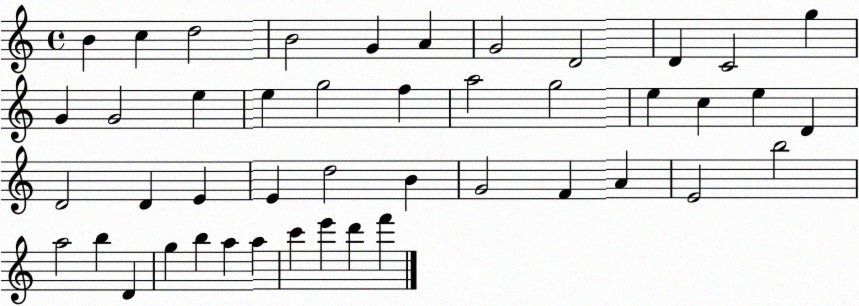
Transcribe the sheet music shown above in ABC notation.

X:1
T:
M:C
L:1/8
K:C
B2 c2 d4 | B4 G2 A2 | G4 D4 | D2 C4 g2 |
G2 G4 e2 | e2 g4 f2 | a4 g4 | e2 c2 e2 D2 |
D4 D2 E2 | E2 d4 B2 | G4 F2 A2 | E4 b4 |
a4 b2 D2 | g2 b2 a2 a2 | c'2 e'2 d'2 f'2 |]